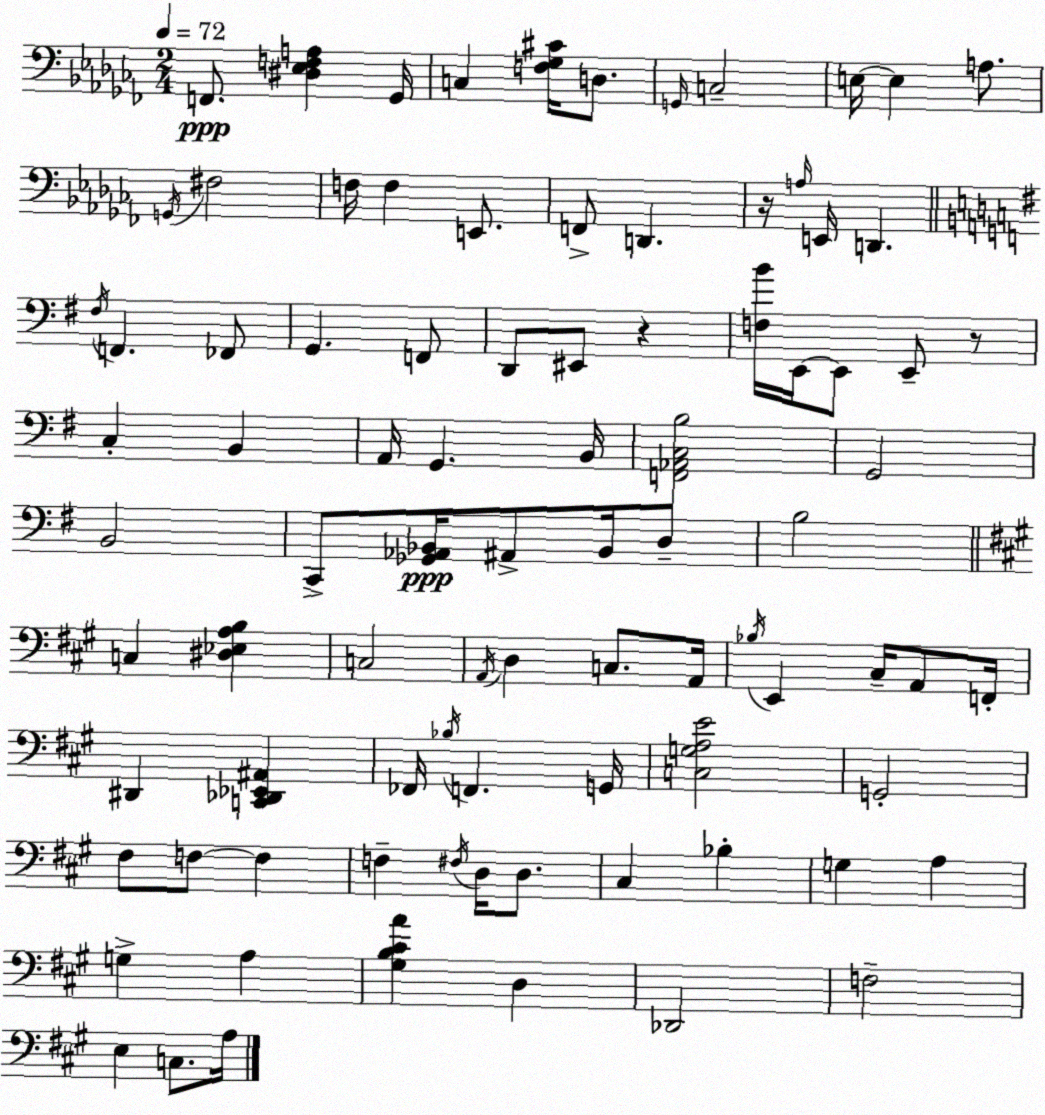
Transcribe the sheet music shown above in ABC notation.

X:1
T:
M:2/4
L:1/8
Q:1/4=72
K:Abm clef=bass
!ppp!=F,,3/2 [^D,E,=F,=A,]2 G,,/2 | =C,2 [=F,G,^C]/2 =D,3/2 | {=G,,/2} !tenuto!=C,4 | =E,/2- =E,2 =A,3/2 |
{/=G,,/2} ^F,4 | =F,/2 =F,2 =E,,3/2 | !accent!=F,, =D,,3 | z/2 {=A,/2} =E,,/2 =D,,3 ||
K:Em clef=bass
{/F,/2} =F,,3 _F,, | G,,3 =F,, | D,, ^E,, z2 | [=F,B]/2 E,,/2- E,, !tenuto!E,, z |
.C,2 B,,2 | A,,/2 G,,3 B,,/2 | [=F,,_A,,C,B,]4 | G,,4 |
B,,4 | !accent!C,, !ppp![_G,,_A,,_B,,]/2 !accent!^A,, _B,,/2 !tenuto!D, | B,4 ||
K:A clef=bass
=C,2 [^D,_E,A,B,]2 | =C,4 | {/A,,/2} D,2 =C,3/2 A,,/2 | {/_B,/2} E,,2 !tenuto!C,/2 A,, .=F,,/2 |
^D,,2 [=C,,_D,,_E,,^A,,]2 | _F,,/2 {/_B,/2} =F,,3 =G,,/2 | [=C,=G,A,E]4 | .=G,,4 |
F, =F,- =F,2 | !tenuto!=F,2 {/^F,/2} D,/2 D,3/2 | C,2 ._B,2 | =G,2 A,2 |
!accent!=G,2 A,2 | [G,B,CA]2 D,2 | _D,,4 | !tenuto!=F,4 |
E,2 =C,3/2 A,/2 |]